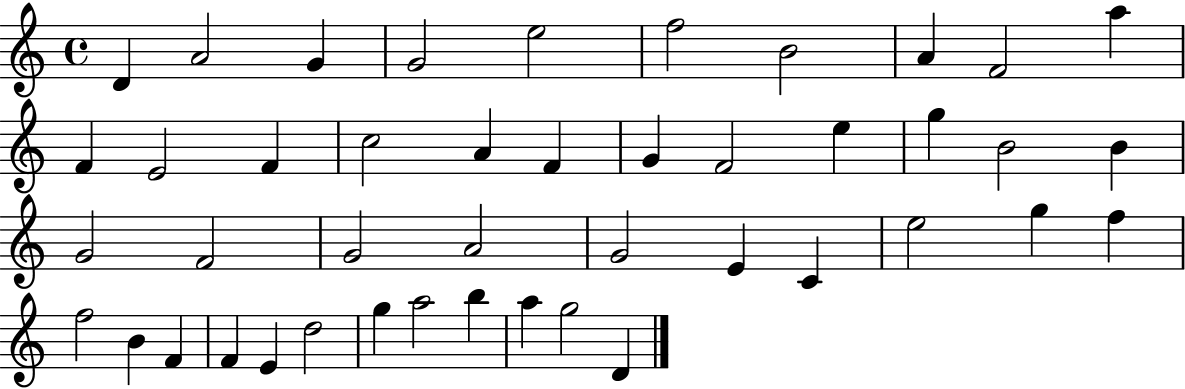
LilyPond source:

{
  \clef treble
  \time 4/4
  \defaultTimeSignature
  \key c \major
  d'4 a'2 g'4 | g'2 e''2 | f''2 b'2 | a'4 f'2 a''4 | \break f'4 e'2 f'4 | c''2 a'4 f'4 | g'4 f'2 e''4 | g''4 b'2 b'4 | \break g'2 f'2 | g'2 a'2 | g'2 e'4 c'4 | e''2 g''4 f''4 | \break f''2 b'4 f'4 | f'4 e'4 d''2 | g''4 a''2 b''4 | a''4 g''2 d'4 | \break \bar "|."
}